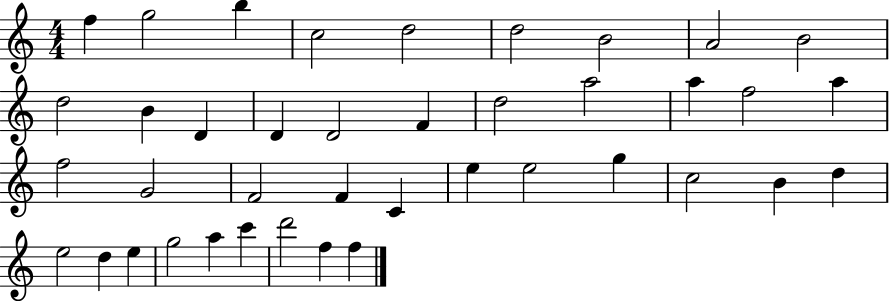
F5/q G5/h B5/q C5/h D5/h D5/h B4/h A4/h B4/h D5/h B4/q D4/q D4/q D4/h F4/q D5/h A5/h A5/q F5/h A5/q F5/h G4/h F4/h F4/q C4/q E5/q E5/h G5/q C5/h B4/q D5/q E5/h D5/q E5/q G5/h A5/q C6/q D6/h F5/q F5/q